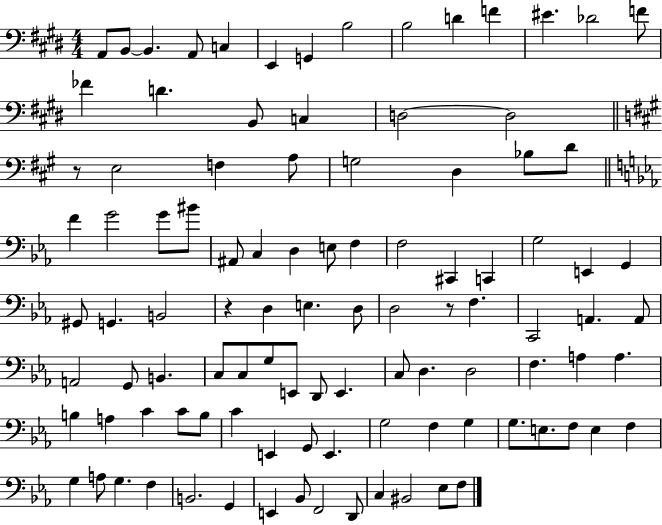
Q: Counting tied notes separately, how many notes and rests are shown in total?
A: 102